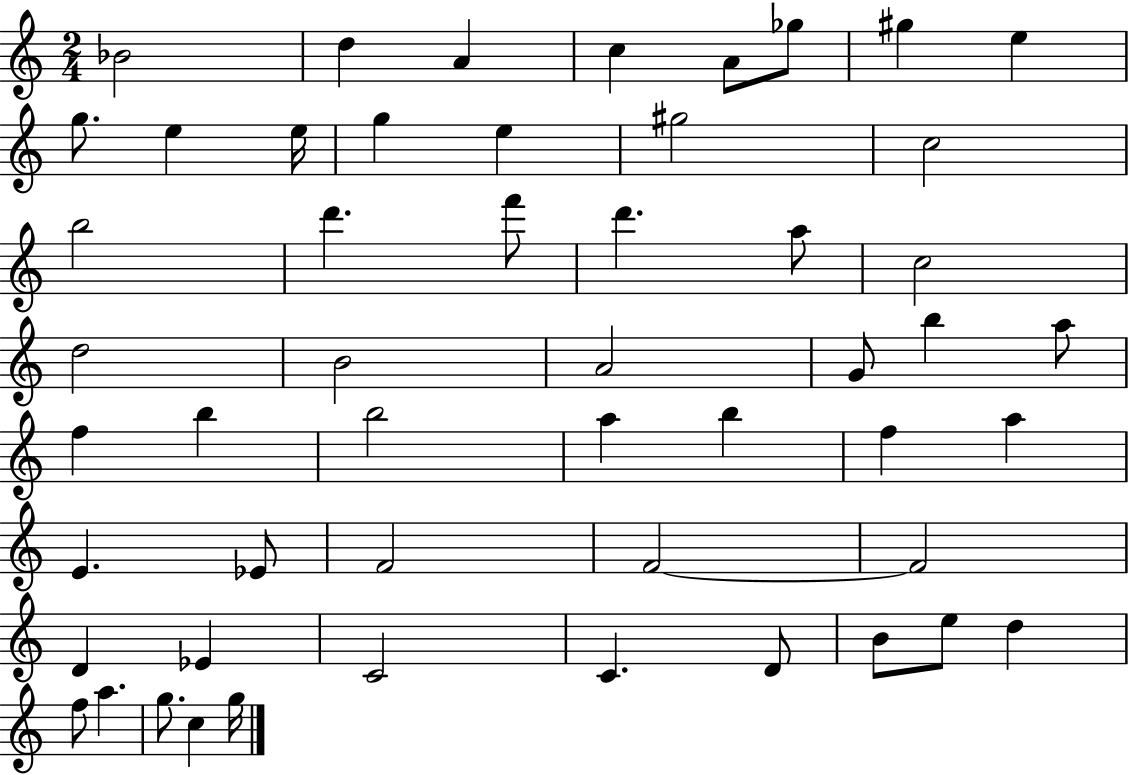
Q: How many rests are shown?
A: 0